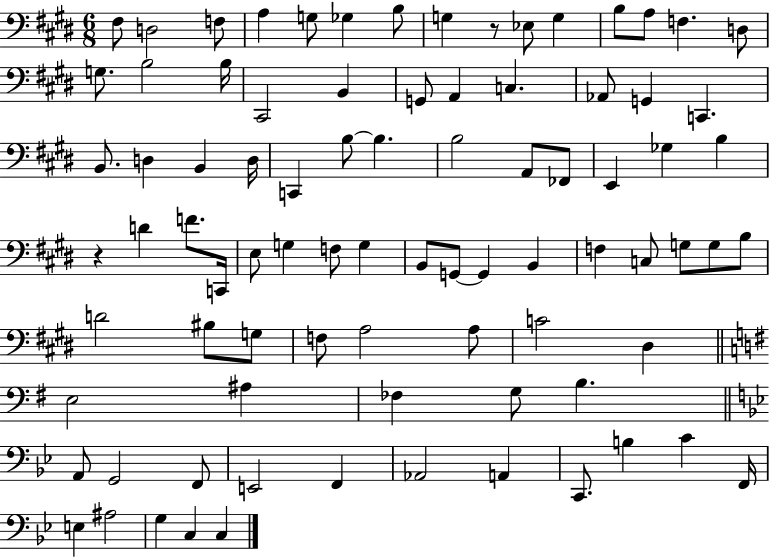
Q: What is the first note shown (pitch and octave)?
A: F#3